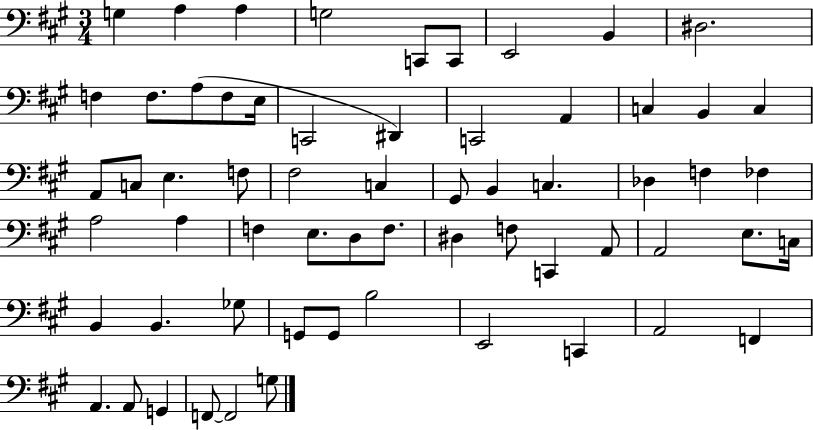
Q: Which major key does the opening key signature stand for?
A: A major